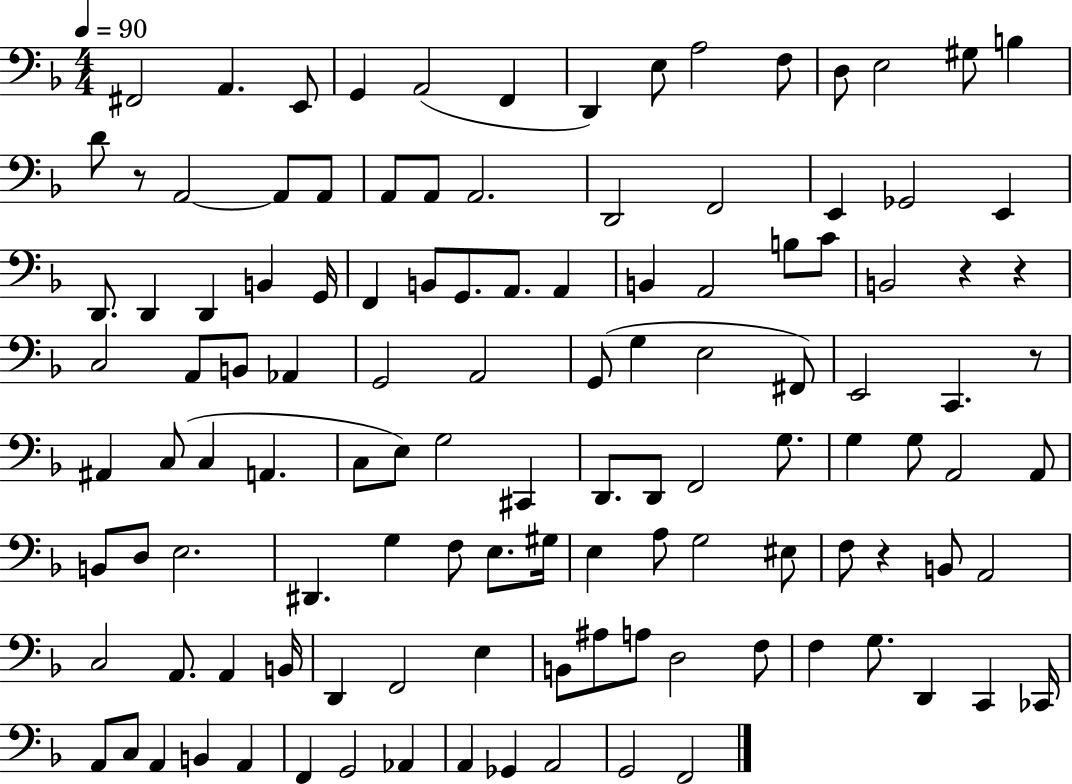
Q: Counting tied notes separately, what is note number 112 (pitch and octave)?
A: A2